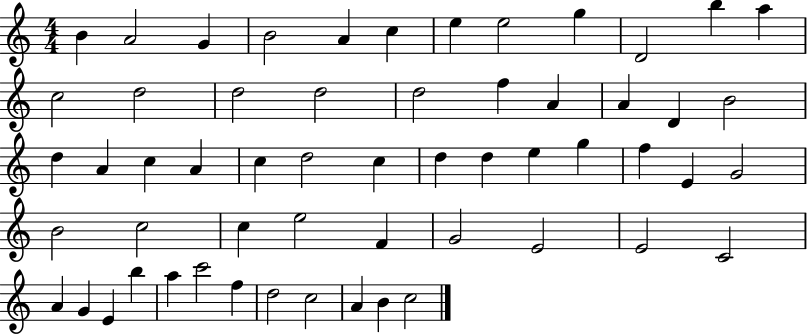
X:1
T:
M:4/4
L:1/8
K:C
B2 A4 G2 | B4 A2 c2 | e2 e4 g2 | D4 b2 a2 |
c4 d4 | d4 d4 | d4 f2 A2 | A2 D2 B4 |
d2 A2 c2 A2 | c2 d4 c2 | d2 d2 e2 g2 | f2 E2 G4 |
B4 c4 | c2 e4 F2 | G4 E4 | E4 C4 |
A2 G2 E2 b2 | a2 c'4 f2 | d4 c4 | A2 B2 c4 |]